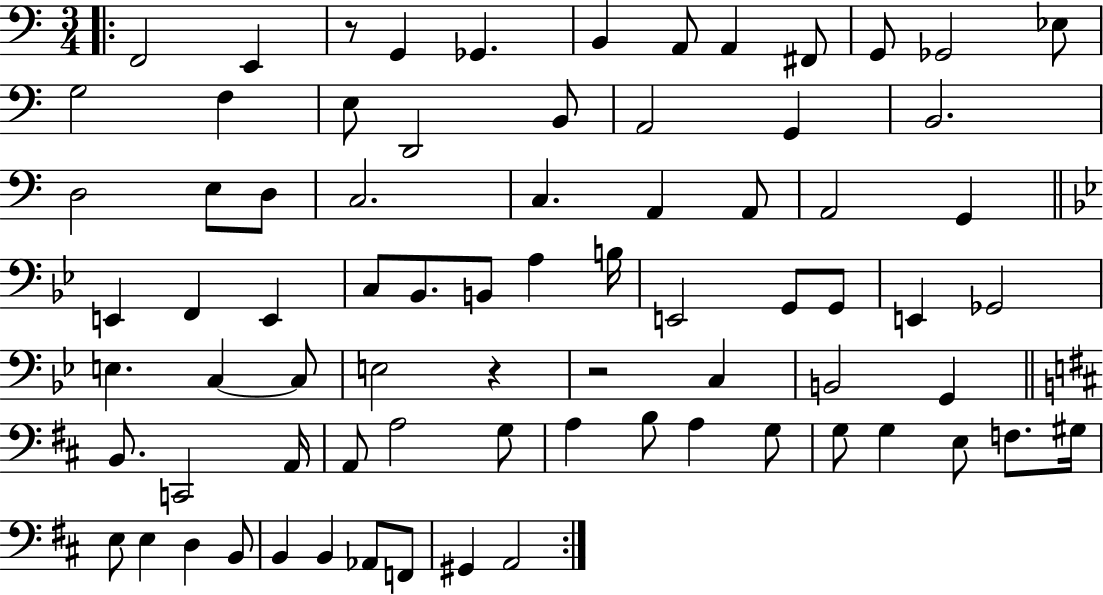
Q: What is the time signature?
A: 3/4